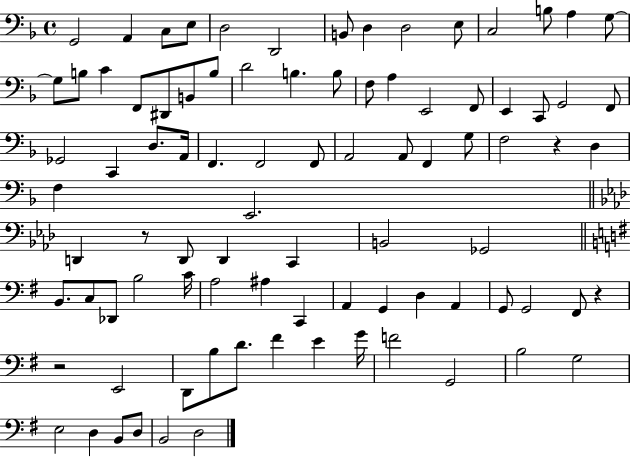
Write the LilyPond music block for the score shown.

{
  \clef bass
  \time 4/4
  \defaultTimeSignature
  \key f \major
  g,2 a,4 c8 e8 | d2 d,2 | b,8 d4 d2 e8 | c2 b8 a4 g8~ | \break g8 b8 c'4 f,8 dis,8 b,8 b8 | d'2 b4. b8 | f8 a4 e,2 f,8 | e,4 c,8 g,2 f,8 | \break ges,2 c,4 d8. a,16 | f,4. f,2 f,8 | a,2 a,8 f,4 g8 | f2 r4 d4 | \break f4 e,2. | \bar "||" \break \key aes \major d,4 r8 d,8 d,4 c,4 | b,2 ges,2 | \bar "||" \break \key g \major b,8. c8 des,8 b2 c'16 | a2 ais4 c,4 | a,4 g,4 d4 a,4 | g,8 g,2 fis,8 r4 | \break r2 e,2 | d,8 b8 d'8. fis'4 e'4 g'16 | f'2 g,2 | b2 g2 | \break e2 d4 b,8 d8 | b,2 d2 | \bar "|."
}